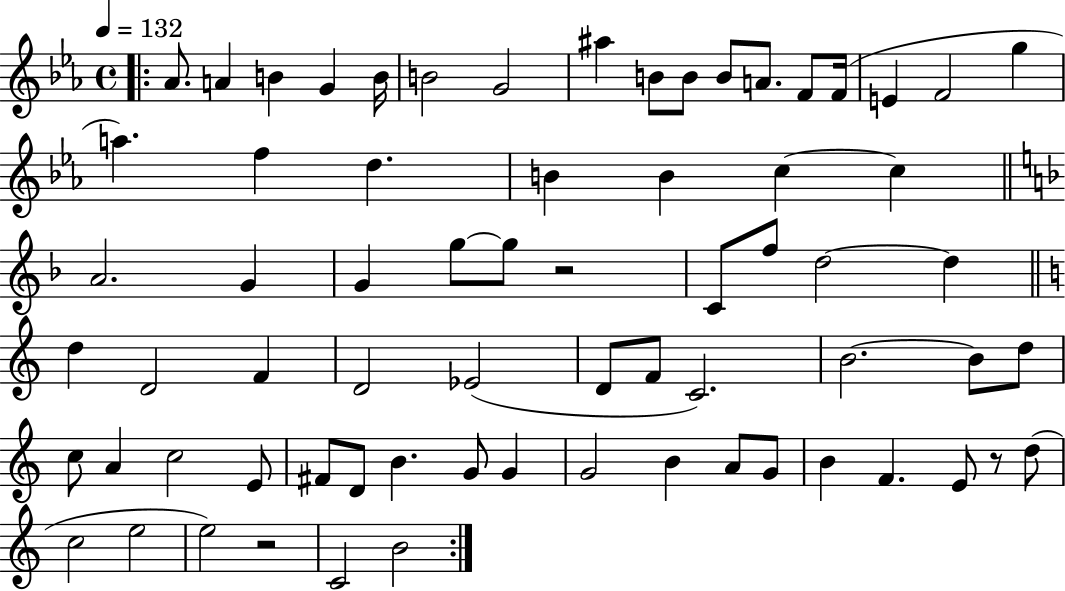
X:1
T:
M:C
L:1/8
Q:1/4=132
K:Eb
|: A3/2 =A2 =B2 G2 =B/2 | =B4 G4 | ^a2 =B =B =B =A3/2 F (F/2 | =E2 F4 g2 |
=a3) f2 d3 | =B2 =B2 c2- c2 ||
K:F
A6 G2 | G2 g- g z4 | C f d4- d2 ||
K:C
d2 D4 F2 | D4 (_E4 | D F C6) | B6- B d |
c A2 c4 E | ^F D B3 G G2 | G4 B2 A G | B2 F3 E z (d |
c4 e4 | e4) z4 | C4 B4 :|